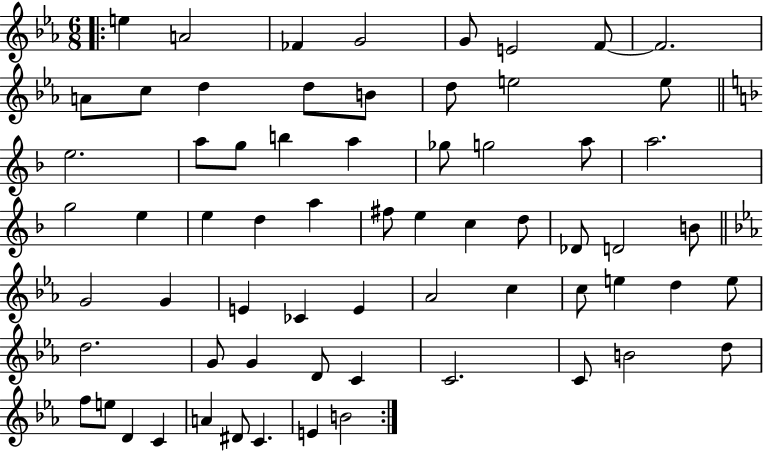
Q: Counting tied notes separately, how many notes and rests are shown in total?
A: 66